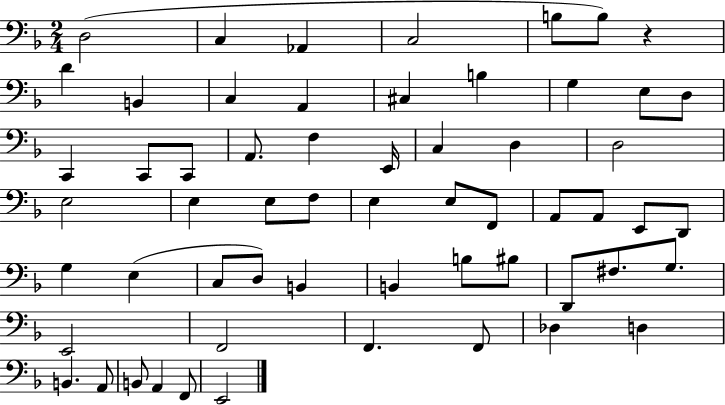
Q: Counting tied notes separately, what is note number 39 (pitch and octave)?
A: D3